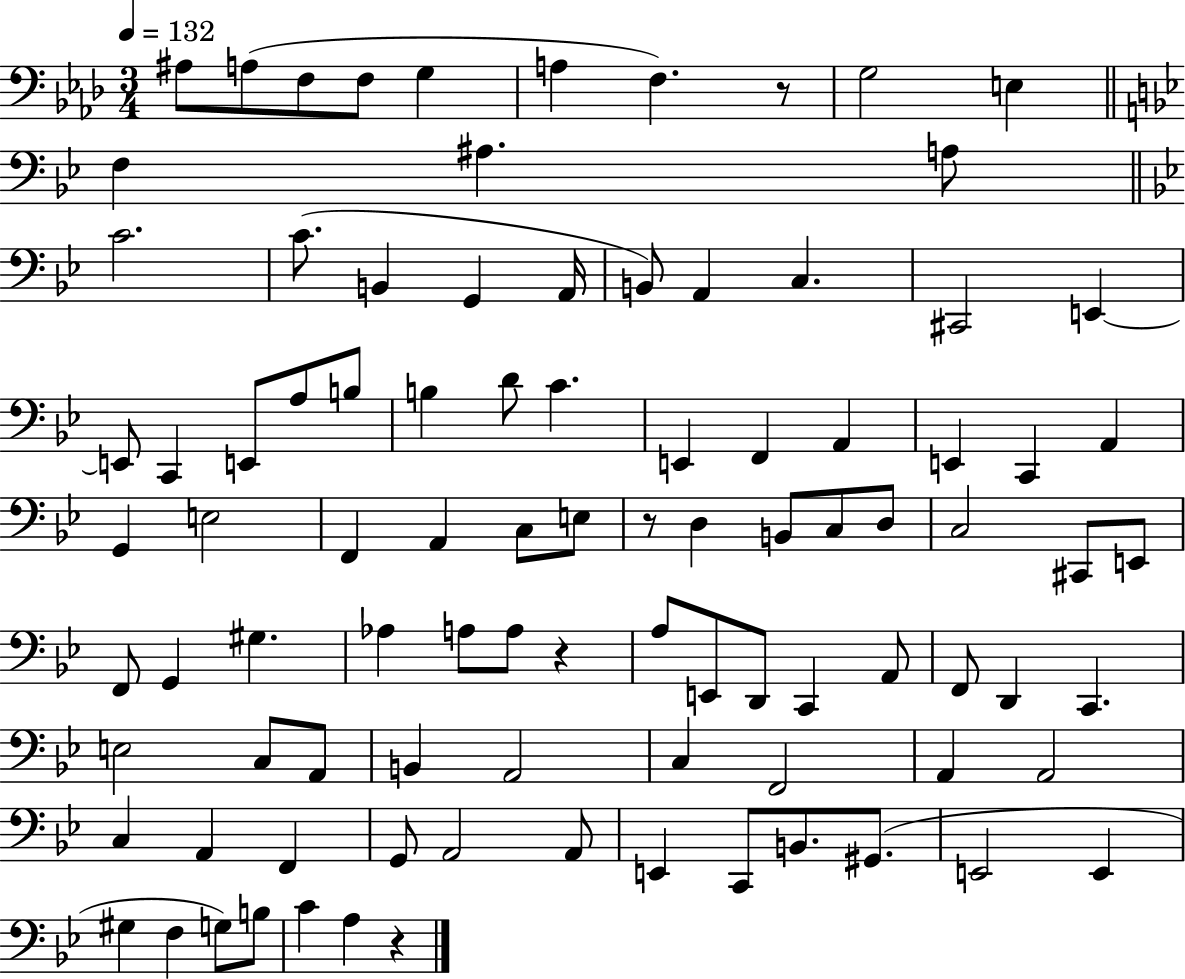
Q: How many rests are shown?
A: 4